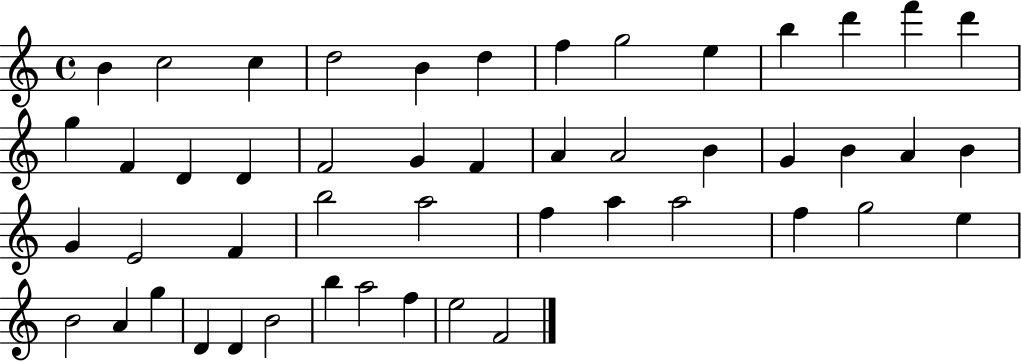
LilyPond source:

{
  \clef treble
  \time 4/4
  \defaultTimeSignature
  \key c \major
  b'4 c''2 c''4 | d''2 b'4 d''4 | f''4 g''2 e''4 | b''4 d'''4 f'''4 d'''4 | \break g''4 f'4 d'4 d'4 | f'2 g'4 f'4 | a'4 a'2 b'4 | g'4 b'4 a'4 b'4 | \break g'4 e'2 f'4 | b''2 a''2 | f''4 a''4 a''2 | f''4 g''2 e''4 | \break b'2 a'4 g''4 | d'4 d'4 b'2 | b''4 a''2 f''4 | e''2 f'2 | \break \bar "|."
}